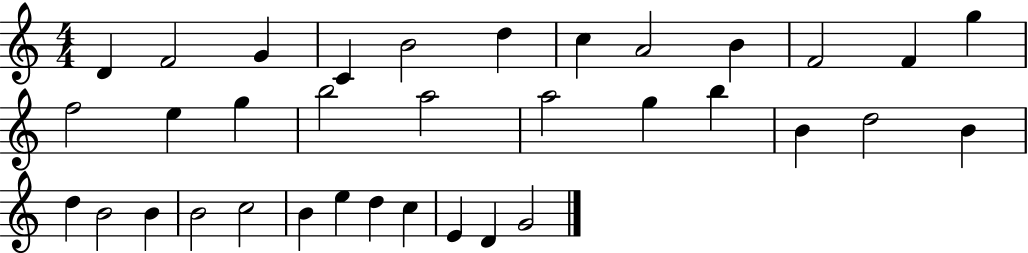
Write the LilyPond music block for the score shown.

{
  \clef treble
  \numericTimeSignature
  \time 4/4
  \key c \major
  d'4 f'2 g'4 | c'4 b'2 d''4 | c''4 a'2 b'4 | f'2 f'4 g''4 | \break f''2 e''4 g''4 | b''2 a''2 | a''2 g''4 b''4 | b'4 d''2 b'4 | \break d''4 b'2 b'4 | b'2 c''2 | b'4 e''4 d''4 c''4 | e'4 d'4 g'2 | \break \bar "|."
}